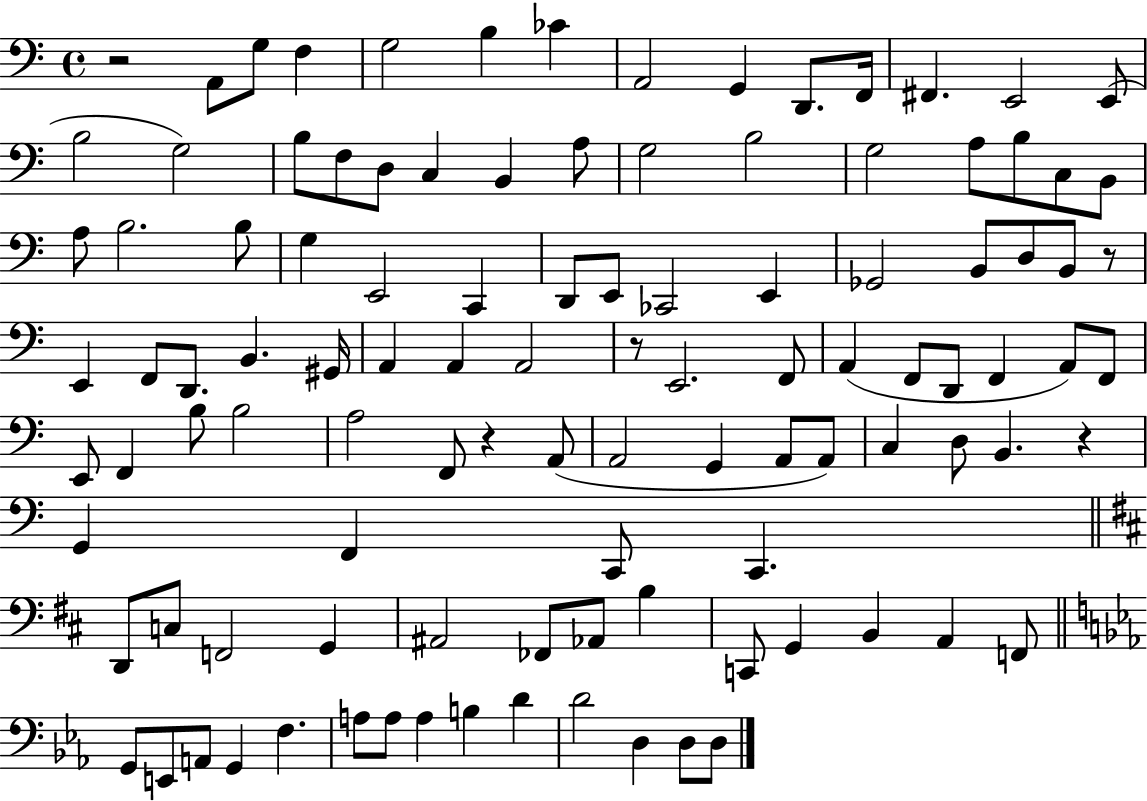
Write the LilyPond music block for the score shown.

{
  \clef bass
  \time 4/4
  \defaultTimeSignature
  \key c \major
  r2 a,8 g8 f4 | g2 b4 ces'4 | a,2 g,4 d,8. f,16 | fis,4. e,2 e,8( | \break b2 g2) | b8 f8 d8 c4 b,4 a8 | g2 b2 | g2 a8 b8 c8 b,8 | \break a8 b2. b8 | g4 e,2 c,4 | d,8 e,8 ces,2 e,4 | ges,2 b,8 d8 b,8 r8 | \break e,4 f,8 d,8. b,4. gis,16 | a,4 a,4 a,2 | r8 e,2. f,8 | a,4( f,8 d,8 f,4 a,8) f,8 | \break e,8 f,4 b8 b2 | a2 f,8 r4 a,8( | a,2 g,4 a,8 a,8) | c4 d8 b,4. r4 | \break g,4 f,4 c,8 c,4. | \bar "||" \break \key b \minor d,8 c8 f,2 g,4 | ais,2 fes,8 aes,8 b4 | c,8 g,4 b,4 a,4 f,8 | \bar "||" \break \key ees \major g,8 e,8 a,8 g,4 f4. | a8 a8 a4 b4 d'4 | d'2 d4 d8 d8 | \bar "|."
}